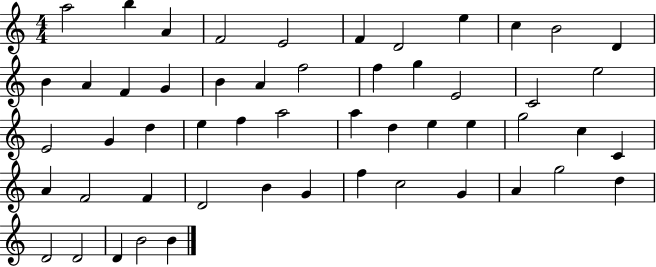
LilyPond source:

{
  \clef treble
  \numericTimeSignature
  \time 4/4
  \key c \major
  a''2 b''4 a'4 | f'2 e'2 | f'4 d'2 e''4 | c''4 b'2 d'4 | \break b'4 a'4 f'4 g'4 | b'4 a'4 f''2 | f''4 g''4 e'2 | c'2 e''2 | \break e'2 g'4 d''4 | e''4 f''4 a''2 | a''4 d''4 e''4 e''4 | g''2 c''4 c'4 | \break a'4 f'2 f'4 | d'2 b'4 g'4 | f''4 c''2 g'4 | a'4 g''2 d''4 | \break d'2 d'2 | d'4 b'2 b'4 | \bar "|."
}